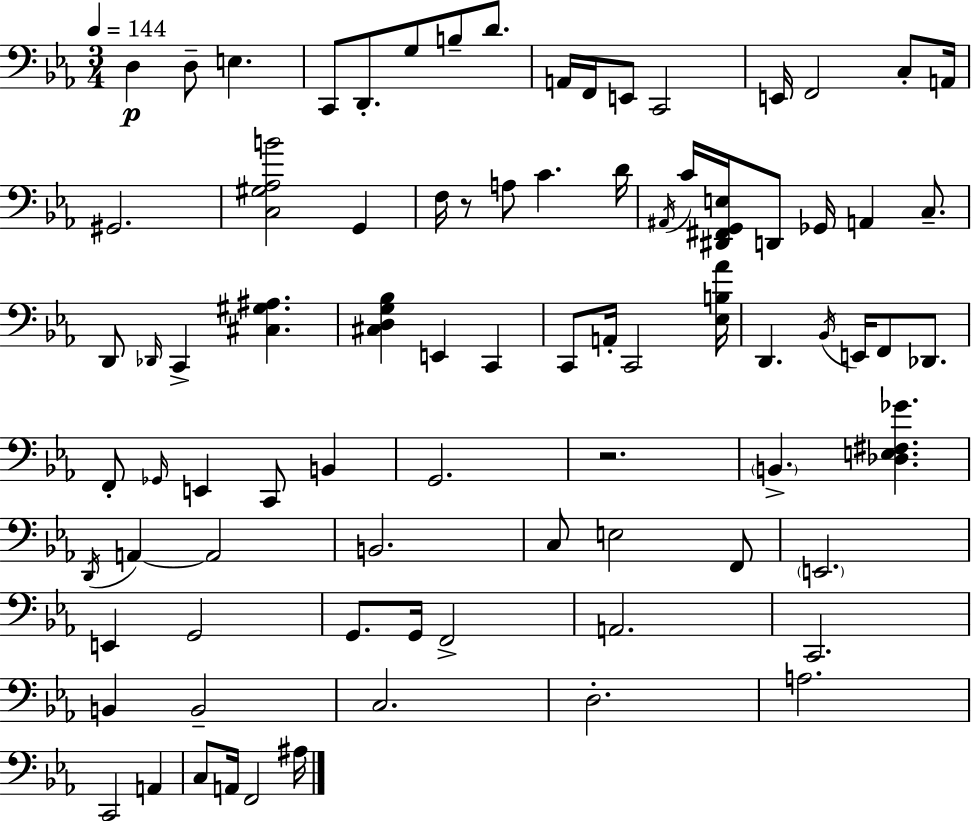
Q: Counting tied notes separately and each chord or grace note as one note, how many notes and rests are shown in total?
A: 82